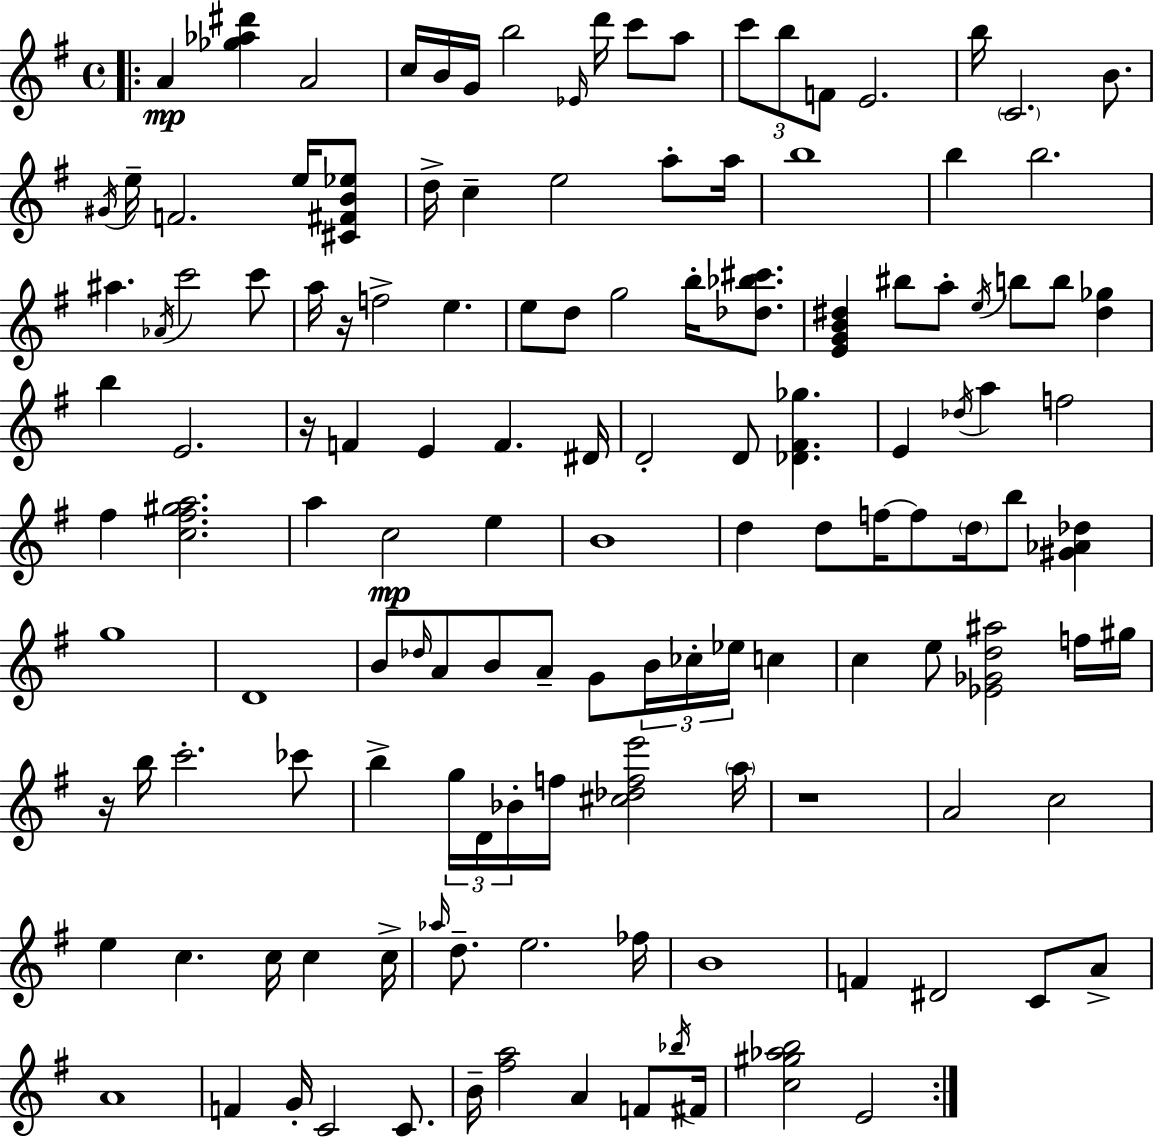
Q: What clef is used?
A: treble